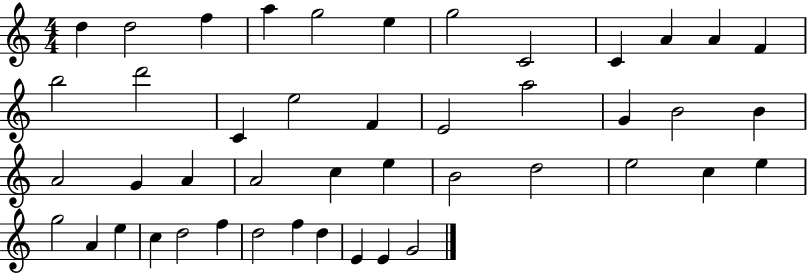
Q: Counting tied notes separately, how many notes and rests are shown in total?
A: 45